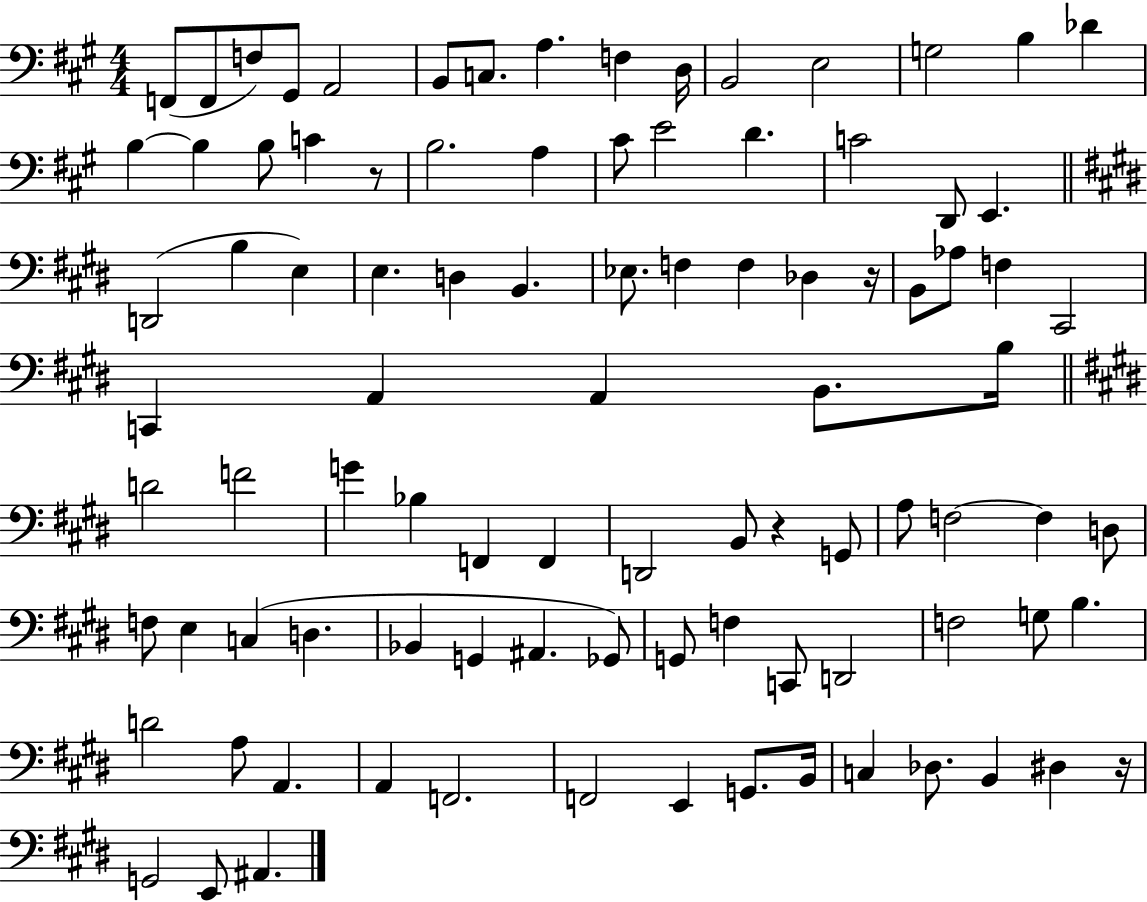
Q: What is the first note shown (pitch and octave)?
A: F2